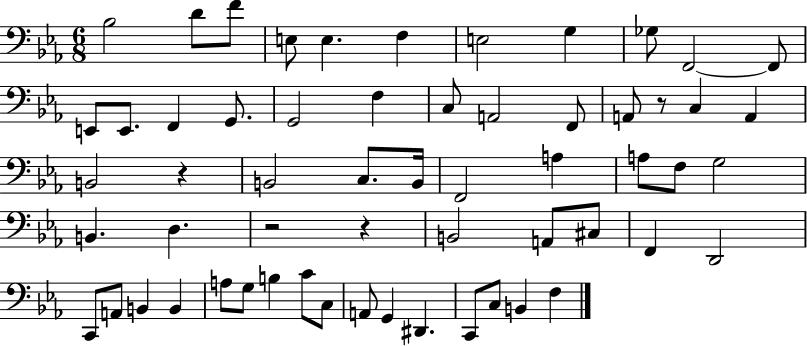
{
  \clef bass
  \numericTimeSignature
  \time 6/8
  \key ees \major
  bes2 d'8 f'8 | e8 e4. f4 | e2 g4 | ges8 f,2~ f,8 | \break e,8 e,8. f,4 g,8. | g,2 f4 | c8 a,2 f,8 | a,8 r8 c4 a,4 | \break b,2 r4 | b,2 c8. b,16 | f,2 a4 | a8 f8 g2 | \break b,4. d4. | r2 r4 | b,2 a,8 cis8 | f,4 d,2 | \break c,8 a,8 b,4 b,4 | a8 g8 b4 c'8 c8 | a,8 g,4 dis,4. | c,8 c8 b,4 f4 | \break \bar "|."
}